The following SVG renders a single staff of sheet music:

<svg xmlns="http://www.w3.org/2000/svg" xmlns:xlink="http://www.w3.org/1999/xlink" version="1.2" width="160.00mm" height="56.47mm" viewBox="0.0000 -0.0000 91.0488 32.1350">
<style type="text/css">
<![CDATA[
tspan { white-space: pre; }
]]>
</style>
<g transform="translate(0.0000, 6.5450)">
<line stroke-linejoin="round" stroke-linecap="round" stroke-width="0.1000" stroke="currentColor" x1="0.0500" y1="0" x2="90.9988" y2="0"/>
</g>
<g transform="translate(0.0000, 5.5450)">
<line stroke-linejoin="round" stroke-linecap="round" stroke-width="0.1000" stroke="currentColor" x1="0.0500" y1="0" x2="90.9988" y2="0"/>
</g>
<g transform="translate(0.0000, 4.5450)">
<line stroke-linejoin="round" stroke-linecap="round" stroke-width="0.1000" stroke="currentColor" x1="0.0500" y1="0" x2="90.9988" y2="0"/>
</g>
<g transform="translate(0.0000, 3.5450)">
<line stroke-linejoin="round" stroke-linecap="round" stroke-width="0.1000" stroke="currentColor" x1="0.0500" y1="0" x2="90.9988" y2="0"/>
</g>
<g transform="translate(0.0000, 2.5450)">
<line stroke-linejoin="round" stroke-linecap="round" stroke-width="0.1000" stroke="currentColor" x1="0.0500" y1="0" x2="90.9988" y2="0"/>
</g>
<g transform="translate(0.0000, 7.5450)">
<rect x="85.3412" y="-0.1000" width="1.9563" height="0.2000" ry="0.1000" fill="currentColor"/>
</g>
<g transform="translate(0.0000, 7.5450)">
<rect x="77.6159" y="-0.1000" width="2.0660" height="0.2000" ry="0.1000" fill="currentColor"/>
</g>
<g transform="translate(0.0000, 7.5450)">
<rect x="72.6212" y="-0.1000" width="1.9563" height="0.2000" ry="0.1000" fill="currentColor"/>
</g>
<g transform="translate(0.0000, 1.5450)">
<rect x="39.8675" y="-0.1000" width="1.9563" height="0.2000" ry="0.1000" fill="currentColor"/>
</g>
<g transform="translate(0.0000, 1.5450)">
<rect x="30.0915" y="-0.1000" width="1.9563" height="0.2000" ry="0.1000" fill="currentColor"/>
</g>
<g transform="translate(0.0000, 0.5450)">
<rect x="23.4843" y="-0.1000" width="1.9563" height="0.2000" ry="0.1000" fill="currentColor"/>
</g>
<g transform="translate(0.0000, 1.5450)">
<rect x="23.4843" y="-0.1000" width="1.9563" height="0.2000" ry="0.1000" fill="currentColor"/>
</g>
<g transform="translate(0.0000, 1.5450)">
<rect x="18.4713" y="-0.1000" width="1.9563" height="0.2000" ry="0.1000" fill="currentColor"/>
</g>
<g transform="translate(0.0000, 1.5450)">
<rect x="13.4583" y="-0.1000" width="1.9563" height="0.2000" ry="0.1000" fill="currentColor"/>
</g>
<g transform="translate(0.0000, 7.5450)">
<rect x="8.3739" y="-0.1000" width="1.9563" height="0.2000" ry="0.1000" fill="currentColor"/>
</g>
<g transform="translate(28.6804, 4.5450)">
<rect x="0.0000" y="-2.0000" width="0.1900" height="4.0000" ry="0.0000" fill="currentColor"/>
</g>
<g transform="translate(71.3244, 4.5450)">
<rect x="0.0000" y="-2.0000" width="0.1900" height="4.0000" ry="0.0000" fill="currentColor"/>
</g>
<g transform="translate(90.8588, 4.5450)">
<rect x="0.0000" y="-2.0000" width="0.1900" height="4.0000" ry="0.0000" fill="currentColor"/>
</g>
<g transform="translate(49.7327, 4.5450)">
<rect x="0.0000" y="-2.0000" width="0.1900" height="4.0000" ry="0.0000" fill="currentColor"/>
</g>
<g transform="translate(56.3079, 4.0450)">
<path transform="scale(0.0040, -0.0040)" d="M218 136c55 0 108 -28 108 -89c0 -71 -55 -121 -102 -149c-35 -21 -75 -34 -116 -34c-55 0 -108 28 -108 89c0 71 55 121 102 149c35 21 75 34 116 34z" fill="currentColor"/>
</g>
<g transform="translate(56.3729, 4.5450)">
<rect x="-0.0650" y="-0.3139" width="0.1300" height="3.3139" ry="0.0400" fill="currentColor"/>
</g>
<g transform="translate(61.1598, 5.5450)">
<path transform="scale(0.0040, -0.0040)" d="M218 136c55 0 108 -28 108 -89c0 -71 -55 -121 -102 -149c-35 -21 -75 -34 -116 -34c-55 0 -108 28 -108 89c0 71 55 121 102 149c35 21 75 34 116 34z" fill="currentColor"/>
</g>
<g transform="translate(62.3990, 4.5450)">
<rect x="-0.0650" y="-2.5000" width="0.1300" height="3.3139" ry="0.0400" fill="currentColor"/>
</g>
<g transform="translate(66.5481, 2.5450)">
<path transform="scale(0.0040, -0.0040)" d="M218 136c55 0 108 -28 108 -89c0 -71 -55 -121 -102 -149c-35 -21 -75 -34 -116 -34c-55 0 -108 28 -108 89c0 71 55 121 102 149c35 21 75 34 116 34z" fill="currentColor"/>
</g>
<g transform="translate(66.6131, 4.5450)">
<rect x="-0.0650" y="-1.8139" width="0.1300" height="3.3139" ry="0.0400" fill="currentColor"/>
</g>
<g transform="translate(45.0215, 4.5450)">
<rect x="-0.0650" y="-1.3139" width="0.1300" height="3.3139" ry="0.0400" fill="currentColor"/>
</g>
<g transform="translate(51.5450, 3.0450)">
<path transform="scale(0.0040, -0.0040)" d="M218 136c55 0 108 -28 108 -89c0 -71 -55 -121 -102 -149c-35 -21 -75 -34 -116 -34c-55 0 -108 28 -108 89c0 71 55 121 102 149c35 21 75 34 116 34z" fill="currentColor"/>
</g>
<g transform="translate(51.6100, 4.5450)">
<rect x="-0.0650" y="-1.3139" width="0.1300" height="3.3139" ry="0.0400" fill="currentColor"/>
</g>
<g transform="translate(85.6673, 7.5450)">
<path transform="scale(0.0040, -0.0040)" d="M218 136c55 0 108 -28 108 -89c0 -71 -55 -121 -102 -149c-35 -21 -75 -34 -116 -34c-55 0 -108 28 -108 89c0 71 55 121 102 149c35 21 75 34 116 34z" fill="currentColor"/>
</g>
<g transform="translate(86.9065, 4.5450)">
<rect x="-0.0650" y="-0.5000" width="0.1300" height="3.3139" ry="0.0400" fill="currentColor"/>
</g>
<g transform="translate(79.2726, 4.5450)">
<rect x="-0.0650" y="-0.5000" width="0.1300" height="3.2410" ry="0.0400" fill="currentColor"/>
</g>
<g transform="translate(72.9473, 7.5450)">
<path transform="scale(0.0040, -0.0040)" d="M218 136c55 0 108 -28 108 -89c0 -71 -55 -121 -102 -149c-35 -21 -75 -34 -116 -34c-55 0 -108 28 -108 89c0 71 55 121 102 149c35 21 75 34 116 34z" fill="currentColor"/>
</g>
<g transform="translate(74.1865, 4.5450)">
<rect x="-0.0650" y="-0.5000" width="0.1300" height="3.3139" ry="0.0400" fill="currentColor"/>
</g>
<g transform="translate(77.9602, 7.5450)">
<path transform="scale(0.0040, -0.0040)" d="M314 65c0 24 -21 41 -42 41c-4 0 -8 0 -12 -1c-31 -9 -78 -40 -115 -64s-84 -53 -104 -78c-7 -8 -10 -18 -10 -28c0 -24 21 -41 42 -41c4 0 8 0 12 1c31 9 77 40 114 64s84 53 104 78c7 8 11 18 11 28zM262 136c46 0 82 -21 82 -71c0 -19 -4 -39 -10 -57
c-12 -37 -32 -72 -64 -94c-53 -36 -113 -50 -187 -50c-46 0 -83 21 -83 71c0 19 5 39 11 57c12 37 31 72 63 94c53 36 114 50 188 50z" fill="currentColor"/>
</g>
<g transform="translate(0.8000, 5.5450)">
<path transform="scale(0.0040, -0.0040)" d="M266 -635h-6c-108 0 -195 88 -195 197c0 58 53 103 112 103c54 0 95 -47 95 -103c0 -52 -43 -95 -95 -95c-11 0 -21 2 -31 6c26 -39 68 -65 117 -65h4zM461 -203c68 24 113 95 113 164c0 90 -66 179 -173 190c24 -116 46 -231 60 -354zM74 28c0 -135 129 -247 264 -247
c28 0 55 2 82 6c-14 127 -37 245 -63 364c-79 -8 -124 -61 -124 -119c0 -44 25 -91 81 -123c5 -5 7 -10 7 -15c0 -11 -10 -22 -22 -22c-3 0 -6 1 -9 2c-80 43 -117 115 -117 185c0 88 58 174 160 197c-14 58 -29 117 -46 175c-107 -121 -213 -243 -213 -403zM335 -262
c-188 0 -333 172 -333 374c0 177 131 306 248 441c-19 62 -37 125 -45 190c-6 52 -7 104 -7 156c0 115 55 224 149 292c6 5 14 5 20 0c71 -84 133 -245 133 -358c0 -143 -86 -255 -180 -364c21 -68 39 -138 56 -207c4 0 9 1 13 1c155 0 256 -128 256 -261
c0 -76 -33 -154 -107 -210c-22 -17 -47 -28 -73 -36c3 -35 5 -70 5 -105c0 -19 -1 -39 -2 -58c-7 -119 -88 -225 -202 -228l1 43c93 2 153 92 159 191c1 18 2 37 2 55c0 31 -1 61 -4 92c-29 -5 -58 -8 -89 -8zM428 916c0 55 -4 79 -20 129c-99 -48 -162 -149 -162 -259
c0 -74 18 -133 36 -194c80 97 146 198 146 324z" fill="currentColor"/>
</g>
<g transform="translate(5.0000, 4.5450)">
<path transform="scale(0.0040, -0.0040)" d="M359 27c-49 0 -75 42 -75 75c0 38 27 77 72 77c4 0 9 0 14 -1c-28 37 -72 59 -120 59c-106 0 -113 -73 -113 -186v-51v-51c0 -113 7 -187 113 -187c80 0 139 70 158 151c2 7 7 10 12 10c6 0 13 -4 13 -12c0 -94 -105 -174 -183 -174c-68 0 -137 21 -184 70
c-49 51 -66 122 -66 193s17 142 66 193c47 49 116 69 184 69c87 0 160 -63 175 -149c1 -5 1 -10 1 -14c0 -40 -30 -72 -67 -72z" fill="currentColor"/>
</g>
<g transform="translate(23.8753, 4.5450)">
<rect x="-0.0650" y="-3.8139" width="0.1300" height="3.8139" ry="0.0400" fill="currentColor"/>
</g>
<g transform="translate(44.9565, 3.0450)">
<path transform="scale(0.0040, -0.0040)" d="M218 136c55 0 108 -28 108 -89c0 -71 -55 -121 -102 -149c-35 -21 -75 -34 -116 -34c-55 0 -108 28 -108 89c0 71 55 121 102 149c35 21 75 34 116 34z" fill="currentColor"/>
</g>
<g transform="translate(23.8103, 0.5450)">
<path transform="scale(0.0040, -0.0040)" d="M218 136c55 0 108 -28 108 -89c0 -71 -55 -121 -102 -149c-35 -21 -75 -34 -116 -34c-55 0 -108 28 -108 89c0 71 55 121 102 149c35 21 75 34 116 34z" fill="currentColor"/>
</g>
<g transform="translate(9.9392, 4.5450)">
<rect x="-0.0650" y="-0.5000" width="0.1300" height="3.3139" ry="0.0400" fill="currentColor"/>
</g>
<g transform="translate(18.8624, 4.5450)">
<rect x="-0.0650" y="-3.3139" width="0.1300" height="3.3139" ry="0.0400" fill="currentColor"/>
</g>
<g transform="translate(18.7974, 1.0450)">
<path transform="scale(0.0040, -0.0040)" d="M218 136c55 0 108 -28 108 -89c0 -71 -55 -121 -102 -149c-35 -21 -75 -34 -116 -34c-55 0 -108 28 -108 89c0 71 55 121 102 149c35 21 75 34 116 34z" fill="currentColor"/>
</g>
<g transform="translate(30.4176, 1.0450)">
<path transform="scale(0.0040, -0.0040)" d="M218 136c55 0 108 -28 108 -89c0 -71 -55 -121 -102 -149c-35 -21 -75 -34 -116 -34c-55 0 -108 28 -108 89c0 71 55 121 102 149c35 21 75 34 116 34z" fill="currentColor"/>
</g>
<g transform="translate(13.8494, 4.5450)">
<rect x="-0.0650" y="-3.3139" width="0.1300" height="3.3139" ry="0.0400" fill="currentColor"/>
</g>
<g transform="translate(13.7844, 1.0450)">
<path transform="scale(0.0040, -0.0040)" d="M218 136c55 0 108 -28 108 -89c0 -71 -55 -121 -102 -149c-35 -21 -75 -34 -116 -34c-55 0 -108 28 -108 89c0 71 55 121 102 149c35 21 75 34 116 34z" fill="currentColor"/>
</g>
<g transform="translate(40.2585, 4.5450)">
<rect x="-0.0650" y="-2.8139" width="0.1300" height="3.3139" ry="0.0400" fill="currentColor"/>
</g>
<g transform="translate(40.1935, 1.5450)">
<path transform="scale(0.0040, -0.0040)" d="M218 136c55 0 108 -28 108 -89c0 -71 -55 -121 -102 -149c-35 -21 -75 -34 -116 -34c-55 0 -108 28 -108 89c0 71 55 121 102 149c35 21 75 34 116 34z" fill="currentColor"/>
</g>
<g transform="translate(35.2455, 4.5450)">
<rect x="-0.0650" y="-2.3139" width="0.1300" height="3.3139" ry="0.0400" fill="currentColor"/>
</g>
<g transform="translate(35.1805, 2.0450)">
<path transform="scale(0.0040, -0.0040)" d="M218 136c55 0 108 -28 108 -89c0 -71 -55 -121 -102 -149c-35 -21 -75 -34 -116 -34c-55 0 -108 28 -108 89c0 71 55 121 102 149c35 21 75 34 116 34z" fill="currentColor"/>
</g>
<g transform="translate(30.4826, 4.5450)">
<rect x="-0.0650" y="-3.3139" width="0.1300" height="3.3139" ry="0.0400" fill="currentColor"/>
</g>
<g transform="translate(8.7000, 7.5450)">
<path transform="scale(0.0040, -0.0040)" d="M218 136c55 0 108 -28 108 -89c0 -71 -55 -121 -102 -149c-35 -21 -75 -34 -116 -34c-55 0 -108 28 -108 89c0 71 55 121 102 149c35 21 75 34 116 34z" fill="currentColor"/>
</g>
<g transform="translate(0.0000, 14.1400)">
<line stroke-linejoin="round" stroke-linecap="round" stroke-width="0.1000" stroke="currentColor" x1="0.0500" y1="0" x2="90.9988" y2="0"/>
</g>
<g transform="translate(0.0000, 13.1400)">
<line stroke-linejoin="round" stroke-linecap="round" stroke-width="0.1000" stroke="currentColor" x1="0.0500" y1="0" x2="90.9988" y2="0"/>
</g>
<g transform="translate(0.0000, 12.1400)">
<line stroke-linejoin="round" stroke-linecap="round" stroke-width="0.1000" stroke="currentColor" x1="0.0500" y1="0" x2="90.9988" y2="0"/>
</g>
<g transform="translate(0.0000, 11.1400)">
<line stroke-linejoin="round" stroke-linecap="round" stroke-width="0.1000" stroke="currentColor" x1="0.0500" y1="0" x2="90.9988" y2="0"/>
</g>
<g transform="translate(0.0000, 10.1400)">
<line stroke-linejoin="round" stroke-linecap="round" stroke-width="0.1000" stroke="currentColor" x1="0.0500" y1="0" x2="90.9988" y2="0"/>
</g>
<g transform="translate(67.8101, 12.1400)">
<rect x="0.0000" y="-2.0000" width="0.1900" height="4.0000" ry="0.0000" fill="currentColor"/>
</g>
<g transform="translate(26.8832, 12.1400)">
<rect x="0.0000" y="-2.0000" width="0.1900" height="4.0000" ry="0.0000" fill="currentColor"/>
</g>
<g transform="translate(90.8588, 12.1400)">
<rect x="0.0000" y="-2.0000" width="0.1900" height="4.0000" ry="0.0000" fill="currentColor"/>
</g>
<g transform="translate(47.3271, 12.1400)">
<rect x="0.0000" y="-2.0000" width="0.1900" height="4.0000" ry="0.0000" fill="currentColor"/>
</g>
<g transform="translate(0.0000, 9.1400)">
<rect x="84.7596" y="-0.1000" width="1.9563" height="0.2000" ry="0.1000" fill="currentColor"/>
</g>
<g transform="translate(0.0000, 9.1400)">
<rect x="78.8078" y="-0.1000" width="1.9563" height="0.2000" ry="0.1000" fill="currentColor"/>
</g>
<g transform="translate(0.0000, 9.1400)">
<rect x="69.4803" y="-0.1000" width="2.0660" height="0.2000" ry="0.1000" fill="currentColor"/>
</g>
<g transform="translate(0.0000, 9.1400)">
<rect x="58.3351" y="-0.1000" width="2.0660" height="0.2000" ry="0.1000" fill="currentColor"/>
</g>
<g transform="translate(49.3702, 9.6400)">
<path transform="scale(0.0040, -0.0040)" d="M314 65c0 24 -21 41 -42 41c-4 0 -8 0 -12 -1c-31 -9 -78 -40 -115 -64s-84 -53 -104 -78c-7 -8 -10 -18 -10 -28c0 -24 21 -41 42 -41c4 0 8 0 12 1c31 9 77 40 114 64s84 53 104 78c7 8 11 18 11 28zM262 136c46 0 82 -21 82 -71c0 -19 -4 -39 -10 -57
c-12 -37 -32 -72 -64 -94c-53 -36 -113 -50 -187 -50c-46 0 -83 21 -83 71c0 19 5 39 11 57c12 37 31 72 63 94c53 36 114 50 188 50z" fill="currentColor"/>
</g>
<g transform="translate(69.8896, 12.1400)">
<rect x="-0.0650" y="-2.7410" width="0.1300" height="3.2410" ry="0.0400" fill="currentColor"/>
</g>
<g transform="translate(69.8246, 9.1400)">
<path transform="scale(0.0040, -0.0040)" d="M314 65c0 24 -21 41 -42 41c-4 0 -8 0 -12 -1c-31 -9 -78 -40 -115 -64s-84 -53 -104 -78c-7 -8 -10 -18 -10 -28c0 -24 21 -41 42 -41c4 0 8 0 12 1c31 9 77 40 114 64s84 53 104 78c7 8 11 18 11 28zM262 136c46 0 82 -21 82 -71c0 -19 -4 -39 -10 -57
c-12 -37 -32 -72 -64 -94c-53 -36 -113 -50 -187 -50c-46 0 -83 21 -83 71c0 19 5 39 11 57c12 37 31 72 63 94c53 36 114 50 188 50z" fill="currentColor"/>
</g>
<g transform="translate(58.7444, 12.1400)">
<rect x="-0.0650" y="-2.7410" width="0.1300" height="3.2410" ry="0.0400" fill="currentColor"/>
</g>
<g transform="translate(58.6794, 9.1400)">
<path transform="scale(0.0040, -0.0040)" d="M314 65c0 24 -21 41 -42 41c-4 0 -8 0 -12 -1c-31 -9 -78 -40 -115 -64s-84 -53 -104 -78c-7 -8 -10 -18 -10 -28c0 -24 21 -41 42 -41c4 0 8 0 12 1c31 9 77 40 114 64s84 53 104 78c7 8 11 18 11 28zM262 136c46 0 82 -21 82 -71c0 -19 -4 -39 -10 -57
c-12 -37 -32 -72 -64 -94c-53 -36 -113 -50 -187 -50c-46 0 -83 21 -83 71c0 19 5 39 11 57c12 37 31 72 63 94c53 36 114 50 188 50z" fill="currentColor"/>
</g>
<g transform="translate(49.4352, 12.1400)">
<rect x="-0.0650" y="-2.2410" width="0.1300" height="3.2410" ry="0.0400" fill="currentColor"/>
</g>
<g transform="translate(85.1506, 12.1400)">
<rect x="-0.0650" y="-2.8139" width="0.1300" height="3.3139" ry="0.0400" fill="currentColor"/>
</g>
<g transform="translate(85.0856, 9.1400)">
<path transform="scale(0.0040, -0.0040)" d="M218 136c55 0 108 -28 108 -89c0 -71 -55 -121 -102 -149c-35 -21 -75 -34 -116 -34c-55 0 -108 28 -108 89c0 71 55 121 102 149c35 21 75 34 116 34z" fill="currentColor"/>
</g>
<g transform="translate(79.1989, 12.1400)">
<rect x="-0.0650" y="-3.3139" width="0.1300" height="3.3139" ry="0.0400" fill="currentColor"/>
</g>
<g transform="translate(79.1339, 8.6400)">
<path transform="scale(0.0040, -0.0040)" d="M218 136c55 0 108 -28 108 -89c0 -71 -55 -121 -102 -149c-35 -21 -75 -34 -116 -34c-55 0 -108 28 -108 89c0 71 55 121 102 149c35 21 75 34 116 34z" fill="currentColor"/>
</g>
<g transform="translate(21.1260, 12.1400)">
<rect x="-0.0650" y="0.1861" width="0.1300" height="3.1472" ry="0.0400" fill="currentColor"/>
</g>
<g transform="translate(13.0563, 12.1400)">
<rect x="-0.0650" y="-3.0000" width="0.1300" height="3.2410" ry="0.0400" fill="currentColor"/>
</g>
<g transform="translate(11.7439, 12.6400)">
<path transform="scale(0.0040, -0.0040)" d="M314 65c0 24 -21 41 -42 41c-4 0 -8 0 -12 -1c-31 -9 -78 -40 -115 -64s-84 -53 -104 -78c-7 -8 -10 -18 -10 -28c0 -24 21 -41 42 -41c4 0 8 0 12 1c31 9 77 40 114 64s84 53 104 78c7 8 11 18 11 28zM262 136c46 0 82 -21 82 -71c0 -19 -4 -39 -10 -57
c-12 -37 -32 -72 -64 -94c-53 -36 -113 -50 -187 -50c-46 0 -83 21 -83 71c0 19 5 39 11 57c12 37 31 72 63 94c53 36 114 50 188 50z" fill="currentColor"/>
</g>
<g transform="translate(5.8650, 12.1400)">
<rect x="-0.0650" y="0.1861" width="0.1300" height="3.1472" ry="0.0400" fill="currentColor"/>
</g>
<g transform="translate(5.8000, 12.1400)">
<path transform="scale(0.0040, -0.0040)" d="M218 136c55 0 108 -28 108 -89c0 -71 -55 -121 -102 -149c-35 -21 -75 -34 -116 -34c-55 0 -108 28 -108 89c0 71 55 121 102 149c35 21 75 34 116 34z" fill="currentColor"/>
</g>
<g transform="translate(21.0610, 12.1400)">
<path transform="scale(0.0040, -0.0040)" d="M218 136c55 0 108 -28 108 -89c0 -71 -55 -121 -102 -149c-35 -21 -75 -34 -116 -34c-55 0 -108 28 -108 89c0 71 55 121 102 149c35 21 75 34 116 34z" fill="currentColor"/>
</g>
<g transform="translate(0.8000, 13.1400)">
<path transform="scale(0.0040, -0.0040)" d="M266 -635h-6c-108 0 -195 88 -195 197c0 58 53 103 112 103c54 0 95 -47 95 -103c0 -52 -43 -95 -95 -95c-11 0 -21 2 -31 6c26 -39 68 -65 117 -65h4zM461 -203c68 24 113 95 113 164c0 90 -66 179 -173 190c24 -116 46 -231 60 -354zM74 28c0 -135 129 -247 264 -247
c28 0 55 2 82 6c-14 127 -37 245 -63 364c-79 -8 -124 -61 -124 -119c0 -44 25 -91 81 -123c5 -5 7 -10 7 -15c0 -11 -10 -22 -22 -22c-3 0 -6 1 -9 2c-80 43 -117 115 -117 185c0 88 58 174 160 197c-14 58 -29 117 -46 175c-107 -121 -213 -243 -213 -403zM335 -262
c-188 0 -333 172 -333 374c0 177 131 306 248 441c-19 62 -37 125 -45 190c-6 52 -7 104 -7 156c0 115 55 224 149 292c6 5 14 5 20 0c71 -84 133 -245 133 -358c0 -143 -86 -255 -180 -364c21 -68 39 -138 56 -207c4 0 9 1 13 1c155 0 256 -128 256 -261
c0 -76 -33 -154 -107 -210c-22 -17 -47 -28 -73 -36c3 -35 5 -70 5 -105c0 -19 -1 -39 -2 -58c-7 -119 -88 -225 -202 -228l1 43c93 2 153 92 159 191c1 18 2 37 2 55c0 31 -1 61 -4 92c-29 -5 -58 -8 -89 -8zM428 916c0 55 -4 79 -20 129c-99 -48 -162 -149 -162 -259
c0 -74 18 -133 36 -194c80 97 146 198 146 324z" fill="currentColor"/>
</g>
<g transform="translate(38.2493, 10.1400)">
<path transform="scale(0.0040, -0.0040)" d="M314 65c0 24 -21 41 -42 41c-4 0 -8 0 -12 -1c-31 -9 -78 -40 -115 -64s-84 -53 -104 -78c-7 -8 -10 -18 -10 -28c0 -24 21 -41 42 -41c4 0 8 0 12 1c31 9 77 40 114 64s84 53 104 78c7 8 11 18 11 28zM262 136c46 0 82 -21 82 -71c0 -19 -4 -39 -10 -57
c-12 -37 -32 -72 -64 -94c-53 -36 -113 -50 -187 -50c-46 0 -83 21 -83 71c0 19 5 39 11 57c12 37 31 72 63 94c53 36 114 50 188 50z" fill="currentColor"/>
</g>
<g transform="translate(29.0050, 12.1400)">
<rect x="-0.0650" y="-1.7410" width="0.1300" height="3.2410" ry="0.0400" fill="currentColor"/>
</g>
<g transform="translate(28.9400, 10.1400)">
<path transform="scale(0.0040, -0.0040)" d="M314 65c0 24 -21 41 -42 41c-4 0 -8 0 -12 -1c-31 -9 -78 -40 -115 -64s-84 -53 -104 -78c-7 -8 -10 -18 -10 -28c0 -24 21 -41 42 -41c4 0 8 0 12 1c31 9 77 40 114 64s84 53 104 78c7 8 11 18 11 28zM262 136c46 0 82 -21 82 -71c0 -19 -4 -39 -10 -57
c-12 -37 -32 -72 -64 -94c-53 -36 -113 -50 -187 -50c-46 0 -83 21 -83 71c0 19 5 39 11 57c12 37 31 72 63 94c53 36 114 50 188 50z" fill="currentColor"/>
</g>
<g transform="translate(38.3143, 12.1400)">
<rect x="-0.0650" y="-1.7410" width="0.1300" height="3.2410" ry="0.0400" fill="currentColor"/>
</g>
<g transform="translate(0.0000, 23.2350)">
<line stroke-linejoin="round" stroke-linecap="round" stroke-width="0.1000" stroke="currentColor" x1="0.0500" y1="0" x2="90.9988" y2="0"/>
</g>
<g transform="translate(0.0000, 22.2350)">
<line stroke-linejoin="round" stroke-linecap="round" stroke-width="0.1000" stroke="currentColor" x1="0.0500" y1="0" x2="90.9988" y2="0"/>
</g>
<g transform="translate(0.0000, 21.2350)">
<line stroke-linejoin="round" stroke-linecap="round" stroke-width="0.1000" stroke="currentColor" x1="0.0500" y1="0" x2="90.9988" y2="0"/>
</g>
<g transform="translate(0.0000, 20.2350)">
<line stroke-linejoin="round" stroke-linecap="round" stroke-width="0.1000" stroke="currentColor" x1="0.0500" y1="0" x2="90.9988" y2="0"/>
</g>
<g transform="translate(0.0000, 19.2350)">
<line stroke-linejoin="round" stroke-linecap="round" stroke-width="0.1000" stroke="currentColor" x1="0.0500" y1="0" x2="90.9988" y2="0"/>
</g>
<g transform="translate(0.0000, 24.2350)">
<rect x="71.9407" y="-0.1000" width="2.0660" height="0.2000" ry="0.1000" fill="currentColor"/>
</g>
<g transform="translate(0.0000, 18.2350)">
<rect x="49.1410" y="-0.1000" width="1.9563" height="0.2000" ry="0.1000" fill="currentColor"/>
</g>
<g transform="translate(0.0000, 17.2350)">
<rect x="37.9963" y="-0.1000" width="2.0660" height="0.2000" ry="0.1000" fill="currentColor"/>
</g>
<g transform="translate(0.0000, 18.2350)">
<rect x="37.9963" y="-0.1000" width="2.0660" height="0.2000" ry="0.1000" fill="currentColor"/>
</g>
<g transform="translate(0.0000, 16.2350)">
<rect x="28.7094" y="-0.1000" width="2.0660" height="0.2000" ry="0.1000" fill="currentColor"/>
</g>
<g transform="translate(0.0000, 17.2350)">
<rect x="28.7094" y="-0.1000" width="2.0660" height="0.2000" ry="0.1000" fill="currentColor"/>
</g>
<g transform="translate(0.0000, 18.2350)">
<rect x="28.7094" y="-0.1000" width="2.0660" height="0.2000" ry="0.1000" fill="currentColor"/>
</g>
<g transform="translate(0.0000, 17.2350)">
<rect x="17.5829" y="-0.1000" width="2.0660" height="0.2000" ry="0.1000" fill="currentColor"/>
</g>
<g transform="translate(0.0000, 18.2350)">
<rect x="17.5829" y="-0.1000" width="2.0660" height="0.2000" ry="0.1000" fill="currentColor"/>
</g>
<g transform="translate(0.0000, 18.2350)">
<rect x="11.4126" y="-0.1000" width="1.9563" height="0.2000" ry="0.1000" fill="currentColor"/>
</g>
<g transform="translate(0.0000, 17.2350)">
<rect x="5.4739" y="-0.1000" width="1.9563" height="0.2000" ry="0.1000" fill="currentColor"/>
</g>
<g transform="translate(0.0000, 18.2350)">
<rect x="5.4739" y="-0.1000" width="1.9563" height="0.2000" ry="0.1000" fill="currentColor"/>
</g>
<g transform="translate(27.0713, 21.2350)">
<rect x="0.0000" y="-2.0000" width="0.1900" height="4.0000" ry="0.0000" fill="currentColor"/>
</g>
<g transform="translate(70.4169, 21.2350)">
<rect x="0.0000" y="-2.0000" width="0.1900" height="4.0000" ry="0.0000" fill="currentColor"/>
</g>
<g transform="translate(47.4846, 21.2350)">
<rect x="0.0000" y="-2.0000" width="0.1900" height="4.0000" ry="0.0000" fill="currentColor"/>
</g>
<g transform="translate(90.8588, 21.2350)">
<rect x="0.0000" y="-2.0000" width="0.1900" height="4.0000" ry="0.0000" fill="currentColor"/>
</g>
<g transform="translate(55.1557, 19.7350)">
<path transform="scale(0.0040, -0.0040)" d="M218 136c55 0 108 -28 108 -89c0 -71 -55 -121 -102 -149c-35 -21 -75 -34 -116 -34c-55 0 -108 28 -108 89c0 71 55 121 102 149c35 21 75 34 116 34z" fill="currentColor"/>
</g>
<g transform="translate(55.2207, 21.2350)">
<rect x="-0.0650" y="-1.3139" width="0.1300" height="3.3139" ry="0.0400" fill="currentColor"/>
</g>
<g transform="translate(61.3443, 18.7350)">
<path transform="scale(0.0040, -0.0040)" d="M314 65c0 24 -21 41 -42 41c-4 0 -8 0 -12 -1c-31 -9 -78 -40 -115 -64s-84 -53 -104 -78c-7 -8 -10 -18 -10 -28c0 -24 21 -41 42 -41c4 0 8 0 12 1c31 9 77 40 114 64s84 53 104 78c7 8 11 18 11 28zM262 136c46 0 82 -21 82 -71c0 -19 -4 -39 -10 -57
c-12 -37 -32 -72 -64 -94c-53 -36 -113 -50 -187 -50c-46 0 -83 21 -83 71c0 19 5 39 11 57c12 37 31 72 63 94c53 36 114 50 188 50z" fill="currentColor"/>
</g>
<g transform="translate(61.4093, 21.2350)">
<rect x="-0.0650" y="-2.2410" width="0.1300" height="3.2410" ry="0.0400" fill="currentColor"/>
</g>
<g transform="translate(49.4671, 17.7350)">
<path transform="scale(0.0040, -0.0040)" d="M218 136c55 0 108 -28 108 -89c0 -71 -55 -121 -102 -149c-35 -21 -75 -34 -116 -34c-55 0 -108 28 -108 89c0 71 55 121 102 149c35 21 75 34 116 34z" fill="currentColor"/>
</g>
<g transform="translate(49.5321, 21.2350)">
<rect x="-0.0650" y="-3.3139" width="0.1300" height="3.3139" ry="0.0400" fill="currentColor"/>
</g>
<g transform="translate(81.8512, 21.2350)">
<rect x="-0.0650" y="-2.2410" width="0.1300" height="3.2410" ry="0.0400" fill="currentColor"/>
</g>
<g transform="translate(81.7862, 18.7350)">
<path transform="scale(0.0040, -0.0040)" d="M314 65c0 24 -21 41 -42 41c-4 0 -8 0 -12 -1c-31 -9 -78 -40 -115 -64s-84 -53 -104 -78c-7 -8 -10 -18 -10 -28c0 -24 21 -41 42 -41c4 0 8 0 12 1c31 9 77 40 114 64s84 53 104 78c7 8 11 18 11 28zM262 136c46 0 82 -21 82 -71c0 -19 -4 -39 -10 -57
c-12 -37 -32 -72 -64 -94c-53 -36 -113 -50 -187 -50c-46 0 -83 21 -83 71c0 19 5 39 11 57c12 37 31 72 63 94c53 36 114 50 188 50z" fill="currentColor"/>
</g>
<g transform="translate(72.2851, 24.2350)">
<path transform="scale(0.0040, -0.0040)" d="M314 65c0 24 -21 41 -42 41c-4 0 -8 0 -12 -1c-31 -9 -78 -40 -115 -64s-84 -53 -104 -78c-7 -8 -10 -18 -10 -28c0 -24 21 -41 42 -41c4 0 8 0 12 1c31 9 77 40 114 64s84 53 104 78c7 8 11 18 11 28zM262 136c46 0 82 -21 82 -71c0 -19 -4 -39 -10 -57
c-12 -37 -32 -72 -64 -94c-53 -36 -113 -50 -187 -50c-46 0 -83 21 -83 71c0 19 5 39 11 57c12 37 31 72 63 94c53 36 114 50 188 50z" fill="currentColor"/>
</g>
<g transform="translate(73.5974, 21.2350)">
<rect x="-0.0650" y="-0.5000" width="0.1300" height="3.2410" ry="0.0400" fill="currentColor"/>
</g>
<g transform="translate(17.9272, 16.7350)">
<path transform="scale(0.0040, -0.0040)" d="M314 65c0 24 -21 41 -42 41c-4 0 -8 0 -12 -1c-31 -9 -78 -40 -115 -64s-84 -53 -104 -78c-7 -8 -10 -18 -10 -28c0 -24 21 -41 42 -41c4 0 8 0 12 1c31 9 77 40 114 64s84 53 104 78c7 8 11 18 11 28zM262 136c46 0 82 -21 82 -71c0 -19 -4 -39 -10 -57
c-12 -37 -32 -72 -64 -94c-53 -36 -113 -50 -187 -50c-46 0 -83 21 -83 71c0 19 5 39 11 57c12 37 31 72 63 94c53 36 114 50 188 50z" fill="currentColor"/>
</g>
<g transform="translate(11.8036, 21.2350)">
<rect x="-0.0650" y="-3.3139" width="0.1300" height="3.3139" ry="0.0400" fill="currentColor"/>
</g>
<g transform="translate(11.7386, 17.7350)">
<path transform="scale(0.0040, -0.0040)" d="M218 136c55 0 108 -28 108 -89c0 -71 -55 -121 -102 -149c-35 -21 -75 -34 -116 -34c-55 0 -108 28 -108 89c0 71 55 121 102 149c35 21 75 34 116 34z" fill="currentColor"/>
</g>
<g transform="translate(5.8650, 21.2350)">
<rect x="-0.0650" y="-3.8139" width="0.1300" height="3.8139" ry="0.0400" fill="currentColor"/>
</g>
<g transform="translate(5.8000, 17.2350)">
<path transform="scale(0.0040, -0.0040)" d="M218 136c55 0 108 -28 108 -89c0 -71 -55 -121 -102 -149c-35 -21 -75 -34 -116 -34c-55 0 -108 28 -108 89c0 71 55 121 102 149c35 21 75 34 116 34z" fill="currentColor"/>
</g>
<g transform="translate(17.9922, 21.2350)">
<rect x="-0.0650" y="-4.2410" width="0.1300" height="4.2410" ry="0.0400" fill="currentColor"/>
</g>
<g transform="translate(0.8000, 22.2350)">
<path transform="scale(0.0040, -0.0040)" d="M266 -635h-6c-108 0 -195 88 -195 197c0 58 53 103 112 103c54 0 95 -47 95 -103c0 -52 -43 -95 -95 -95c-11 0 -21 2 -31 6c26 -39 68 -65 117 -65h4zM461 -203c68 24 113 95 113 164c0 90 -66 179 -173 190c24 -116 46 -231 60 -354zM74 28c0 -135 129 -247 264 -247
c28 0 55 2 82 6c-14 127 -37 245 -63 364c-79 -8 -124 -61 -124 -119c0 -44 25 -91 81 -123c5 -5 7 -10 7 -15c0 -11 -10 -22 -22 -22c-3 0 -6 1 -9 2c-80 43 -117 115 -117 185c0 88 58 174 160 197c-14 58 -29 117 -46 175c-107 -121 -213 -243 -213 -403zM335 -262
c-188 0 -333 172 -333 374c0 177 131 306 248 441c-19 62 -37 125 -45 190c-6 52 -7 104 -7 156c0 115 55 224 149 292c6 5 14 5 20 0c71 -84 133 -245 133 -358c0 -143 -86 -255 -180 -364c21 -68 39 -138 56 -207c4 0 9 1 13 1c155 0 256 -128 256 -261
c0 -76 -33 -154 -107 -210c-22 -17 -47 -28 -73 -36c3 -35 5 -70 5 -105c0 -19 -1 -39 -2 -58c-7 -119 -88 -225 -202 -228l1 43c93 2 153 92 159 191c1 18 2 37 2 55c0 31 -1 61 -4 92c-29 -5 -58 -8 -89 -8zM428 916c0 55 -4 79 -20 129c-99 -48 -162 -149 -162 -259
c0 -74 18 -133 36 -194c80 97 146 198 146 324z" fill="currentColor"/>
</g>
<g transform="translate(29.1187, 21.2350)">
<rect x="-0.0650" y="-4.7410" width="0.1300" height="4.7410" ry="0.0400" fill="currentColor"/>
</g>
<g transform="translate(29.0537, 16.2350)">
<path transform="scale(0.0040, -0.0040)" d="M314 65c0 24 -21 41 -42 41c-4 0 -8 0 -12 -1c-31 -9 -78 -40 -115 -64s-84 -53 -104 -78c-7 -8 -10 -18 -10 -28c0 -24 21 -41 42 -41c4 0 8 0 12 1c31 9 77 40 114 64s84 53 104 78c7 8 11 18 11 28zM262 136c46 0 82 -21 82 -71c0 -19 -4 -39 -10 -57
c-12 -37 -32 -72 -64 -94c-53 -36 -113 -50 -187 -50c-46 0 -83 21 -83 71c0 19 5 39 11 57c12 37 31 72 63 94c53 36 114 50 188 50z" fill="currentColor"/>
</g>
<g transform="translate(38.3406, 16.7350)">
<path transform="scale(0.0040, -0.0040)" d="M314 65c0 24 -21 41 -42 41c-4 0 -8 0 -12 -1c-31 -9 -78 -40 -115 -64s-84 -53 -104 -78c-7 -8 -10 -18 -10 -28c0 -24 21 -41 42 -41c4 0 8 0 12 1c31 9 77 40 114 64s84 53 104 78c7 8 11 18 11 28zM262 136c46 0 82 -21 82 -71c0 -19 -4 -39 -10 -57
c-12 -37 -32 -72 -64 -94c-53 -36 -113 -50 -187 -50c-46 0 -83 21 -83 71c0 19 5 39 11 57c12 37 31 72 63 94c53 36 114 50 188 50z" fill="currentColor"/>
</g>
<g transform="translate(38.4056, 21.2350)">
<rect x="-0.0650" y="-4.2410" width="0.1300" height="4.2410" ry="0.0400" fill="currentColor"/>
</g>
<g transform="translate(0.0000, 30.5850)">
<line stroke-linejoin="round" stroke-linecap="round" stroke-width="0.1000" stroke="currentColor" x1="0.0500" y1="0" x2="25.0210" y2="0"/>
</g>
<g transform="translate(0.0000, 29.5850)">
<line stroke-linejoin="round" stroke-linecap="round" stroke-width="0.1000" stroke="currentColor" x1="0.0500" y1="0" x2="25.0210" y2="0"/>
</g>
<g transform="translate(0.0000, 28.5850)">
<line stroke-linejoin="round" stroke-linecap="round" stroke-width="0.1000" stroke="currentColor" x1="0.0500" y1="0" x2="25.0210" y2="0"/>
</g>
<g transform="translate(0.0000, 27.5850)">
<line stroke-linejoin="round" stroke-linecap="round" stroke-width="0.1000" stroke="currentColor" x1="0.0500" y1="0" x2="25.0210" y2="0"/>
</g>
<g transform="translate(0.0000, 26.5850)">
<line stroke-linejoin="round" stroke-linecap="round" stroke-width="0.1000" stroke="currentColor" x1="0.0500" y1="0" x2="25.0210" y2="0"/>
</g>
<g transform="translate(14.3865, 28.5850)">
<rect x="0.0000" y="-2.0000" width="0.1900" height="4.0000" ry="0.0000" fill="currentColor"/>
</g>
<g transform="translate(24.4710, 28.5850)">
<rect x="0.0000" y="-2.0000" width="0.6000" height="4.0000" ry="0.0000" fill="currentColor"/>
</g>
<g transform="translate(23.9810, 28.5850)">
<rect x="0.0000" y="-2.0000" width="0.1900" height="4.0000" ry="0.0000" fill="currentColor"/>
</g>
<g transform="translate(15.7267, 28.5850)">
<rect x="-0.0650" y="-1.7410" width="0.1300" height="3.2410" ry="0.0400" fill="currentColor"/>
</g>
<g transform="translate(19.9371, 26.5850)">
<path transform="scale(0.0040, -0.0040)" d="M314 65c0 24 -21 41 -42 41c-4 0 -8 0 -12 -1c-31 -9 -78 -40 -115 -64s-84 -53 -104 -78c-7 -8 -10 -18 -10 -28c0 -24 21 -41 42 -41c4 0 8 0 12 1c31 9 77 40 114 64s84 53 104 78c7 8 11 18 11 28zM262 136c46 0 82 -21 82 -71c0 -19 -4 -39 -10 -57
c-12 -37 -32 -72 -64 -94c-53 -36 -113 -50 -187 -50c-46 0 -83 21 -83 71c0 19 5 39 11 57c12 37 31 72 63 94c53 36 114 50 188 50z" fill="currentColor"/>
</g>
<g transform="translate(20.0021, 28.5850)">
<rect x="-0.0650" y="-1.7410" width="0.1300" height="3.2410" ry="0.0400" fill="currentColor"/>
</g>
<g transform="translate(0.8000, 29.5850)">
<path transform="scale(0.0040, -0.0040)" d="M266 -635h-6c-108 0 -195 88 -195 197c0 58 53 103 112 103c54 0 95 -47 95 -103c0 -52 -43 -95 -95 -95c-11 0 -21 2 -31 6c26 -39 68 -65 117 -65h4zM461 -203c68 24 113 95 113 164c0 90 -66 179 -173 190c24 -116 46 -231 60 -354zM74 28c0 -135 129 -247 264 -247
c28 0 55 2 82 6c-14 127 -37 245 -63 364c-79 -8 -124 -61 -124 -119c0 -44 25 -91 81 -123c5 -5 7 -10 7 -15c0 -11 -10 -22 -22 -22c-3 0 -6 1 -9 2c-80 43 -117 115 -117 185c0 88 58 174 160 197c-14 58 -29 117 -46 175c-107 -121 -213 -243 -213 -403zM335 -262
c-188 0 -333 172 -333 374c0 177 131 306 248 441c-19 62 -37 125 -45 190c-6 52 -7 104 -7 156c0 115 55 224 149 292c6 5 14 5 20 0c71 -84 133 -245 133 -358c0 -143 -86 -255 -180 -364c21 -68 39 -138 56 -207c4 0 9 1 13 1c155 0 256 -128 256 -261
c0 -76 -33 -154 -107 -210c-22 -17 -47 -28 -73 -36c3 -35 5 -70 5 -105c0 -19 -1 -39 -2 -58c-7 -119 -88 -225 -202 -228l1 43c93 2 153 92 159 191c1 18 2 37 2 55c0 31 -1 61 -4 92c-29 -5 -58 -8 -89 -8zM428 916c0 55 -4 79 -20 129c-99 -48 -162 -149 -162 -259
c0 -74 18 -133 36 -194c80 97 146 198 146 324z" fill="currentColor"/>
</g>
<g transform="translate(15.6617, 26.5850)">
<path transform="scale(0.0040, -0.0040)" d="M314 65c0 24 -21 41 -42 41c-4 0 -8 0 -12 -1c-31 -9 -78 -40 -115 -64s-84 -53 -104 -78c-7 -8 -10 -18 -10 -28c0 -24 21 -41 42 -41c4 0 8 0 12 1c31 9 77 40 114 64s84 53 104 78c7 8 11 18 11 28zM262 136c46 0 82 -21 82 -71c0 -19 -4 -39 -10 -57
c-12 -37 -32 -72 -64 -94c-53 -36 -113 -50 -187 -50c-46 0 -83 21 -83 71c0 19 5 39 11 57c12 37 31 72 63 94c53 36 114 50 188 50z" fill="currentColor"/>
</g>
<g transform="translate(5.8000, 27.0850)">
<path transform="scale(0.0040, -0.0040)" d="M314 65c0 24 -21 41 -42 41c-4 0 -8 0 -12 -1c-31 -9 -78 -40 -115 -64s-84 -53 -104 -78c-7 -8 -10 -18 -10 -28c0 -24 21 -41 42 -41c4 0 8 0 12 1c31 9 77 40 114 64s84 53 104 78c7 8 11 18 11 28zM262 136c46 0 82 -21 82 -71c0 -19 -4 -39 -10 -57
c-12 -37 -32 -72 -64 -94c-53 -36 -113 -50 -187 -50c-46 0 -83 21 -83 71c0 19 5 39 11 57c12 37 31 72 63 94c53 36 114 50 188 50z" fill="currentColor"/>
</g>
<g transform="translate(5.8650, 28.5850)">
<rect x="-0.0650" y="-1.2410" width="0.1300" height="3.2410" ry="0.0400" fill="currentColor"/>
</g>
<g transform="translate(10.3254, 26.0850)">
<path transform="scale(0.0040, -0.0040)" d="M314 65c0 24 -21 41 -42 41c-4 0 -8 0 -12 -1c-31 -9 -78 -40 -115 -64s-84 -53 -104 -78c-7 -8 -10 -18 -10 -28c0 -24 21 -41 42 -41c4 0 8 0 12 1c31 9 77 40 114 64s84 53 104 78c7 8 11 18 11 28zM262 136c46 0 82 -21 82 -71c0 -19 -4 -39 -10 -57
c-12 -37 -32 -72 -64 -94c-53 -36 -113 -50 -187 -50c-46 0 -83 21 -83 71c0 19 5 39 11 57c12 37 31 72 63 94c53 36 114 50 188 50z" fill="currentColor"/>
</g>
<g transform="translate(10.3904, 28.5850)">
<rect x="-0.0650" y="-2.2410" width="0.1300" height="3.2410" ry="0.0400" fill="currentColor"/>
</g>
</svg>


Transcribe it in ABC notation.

X:1
T:
M:C
L:1/8
K:C
C2 b2 b2 c'2 | b2 g2 a2 e2 | e2 c2 G2 f2 | C2 C4 C2 |
B2 A4 B2 | f4 f4 | g4 a4 | a4 b2 a2 |
c'2 b2 d'4 | e'4 d'4 | b2 e2 g4 | C4 g4 |
e4 g4 | f4 f4 |]